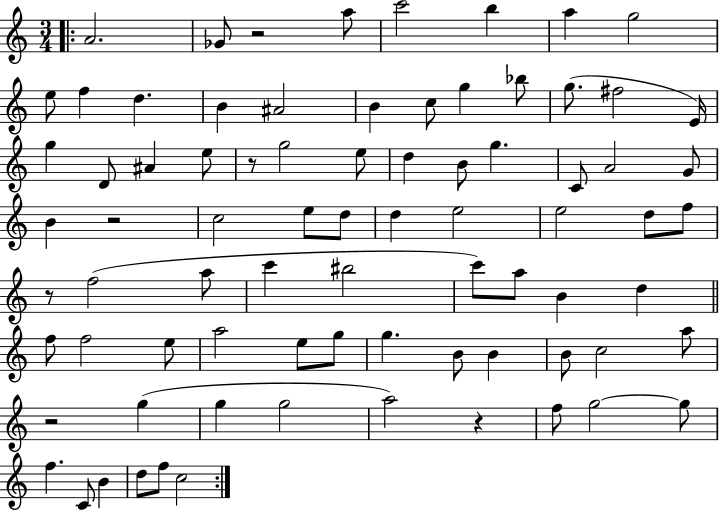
{
  \clef treble
  \numericTimeSignature
  \time 3/4
  \key c \major
  \repeat volta 2 { \bar ".|:" a'2. | ges'8 r2 a''8 | c'''2 b''4 | a''4 g''2 | \break e''8 f''4 d''4. | b'4 ais'2 | b'4 c''8 g''4 bes''8 | g''8.( fis''2 e'16) | \break g''4 d'8 ais'4 e''8 | r8 g''2 e''8 | d''4 b'8 g''4. | c'8 a'2 g'8 | \break b'4 r2 | c''2 e''8 d''8 | d''4 e''2 | e''2 d''8 f''8 | \break r8 f''2( a''8 | c'''4 bis''2 | c'''8) a''8 b'4 d''4 | \bar "||" \break \key a \minor f''8 f''2 e''8 | a''2 e''8 g''8 | g''4. b'8 b'4 | b'8 c''2 a''8 | \break r2 g''4( | g''4 g''2 | a''2) r4 | f''8 g''2~ g''8 | \break f''4. c'8 b'4 | d''8 f''8 c''2 | }
}